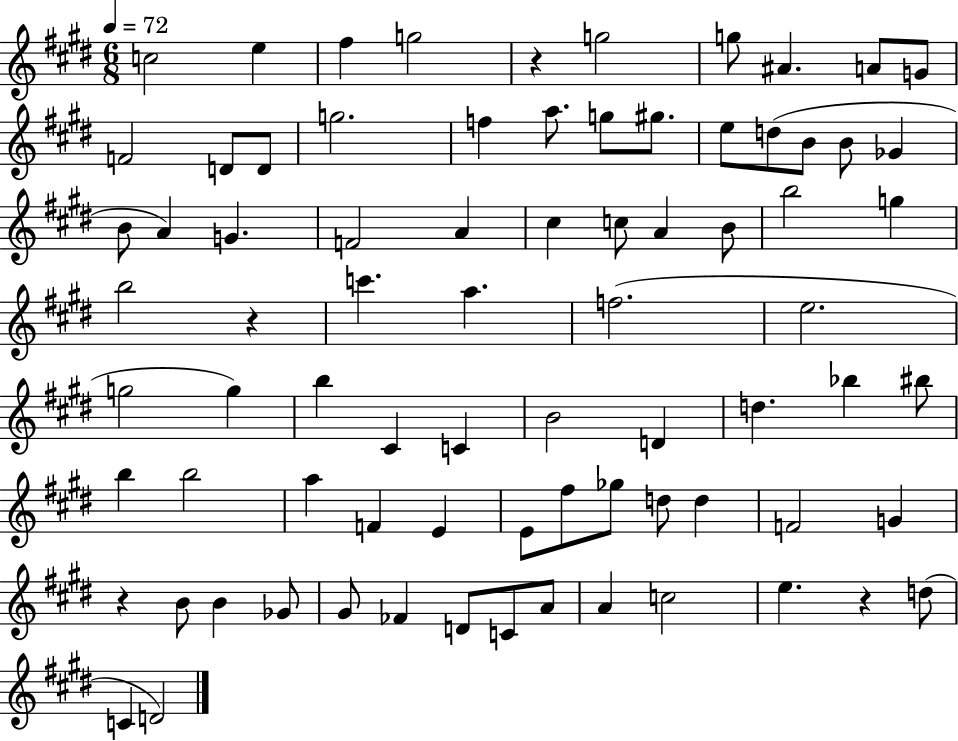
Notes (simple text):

C5/h E5/q F#5/q G5/h R/q G5/h G5/e A#4/q. A4/e G4/e F4/h D4/e D4/e G5/h. F5/q A5/e. G5/e G#5/e. E5/e D5/e B4/e B4/e Gb4/q B4/e A4/q G4/q. F4/h A4/q C#5/q C5/e A4/q B4/e B5/h G5/q B5/h R/q C6/q. A5/q. F5/h. E5/h. G5/h G5/q B5/q C#4/q C4/q B4/h D4/q D5/q. Bb5/q B#5/e B5/q B5/h A5/q F4/q E4/q E4/e F#5/e Gb5/e D5/e D5/q F4/h G4/q R/q B4/e B4/q Gb4/e G#4/e Fb4/q D4/e C4/e A4/e A4/q C5/h E5/q. R/q D5/e C4/q D4/h